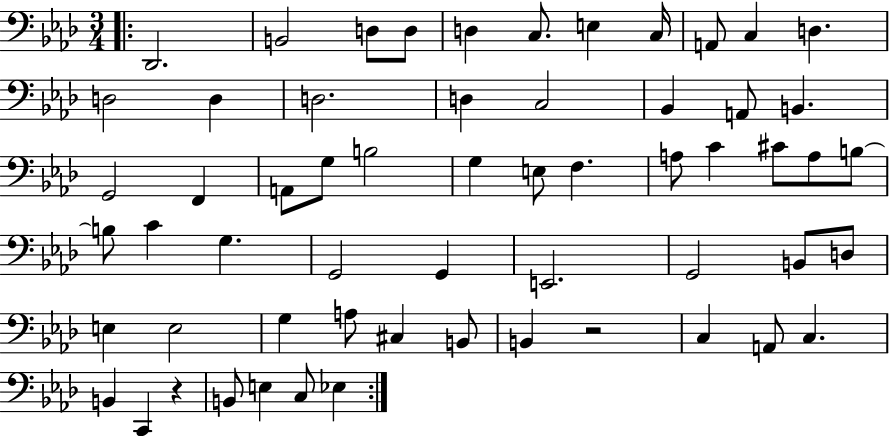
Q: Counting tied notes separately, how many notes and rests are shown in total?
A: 59